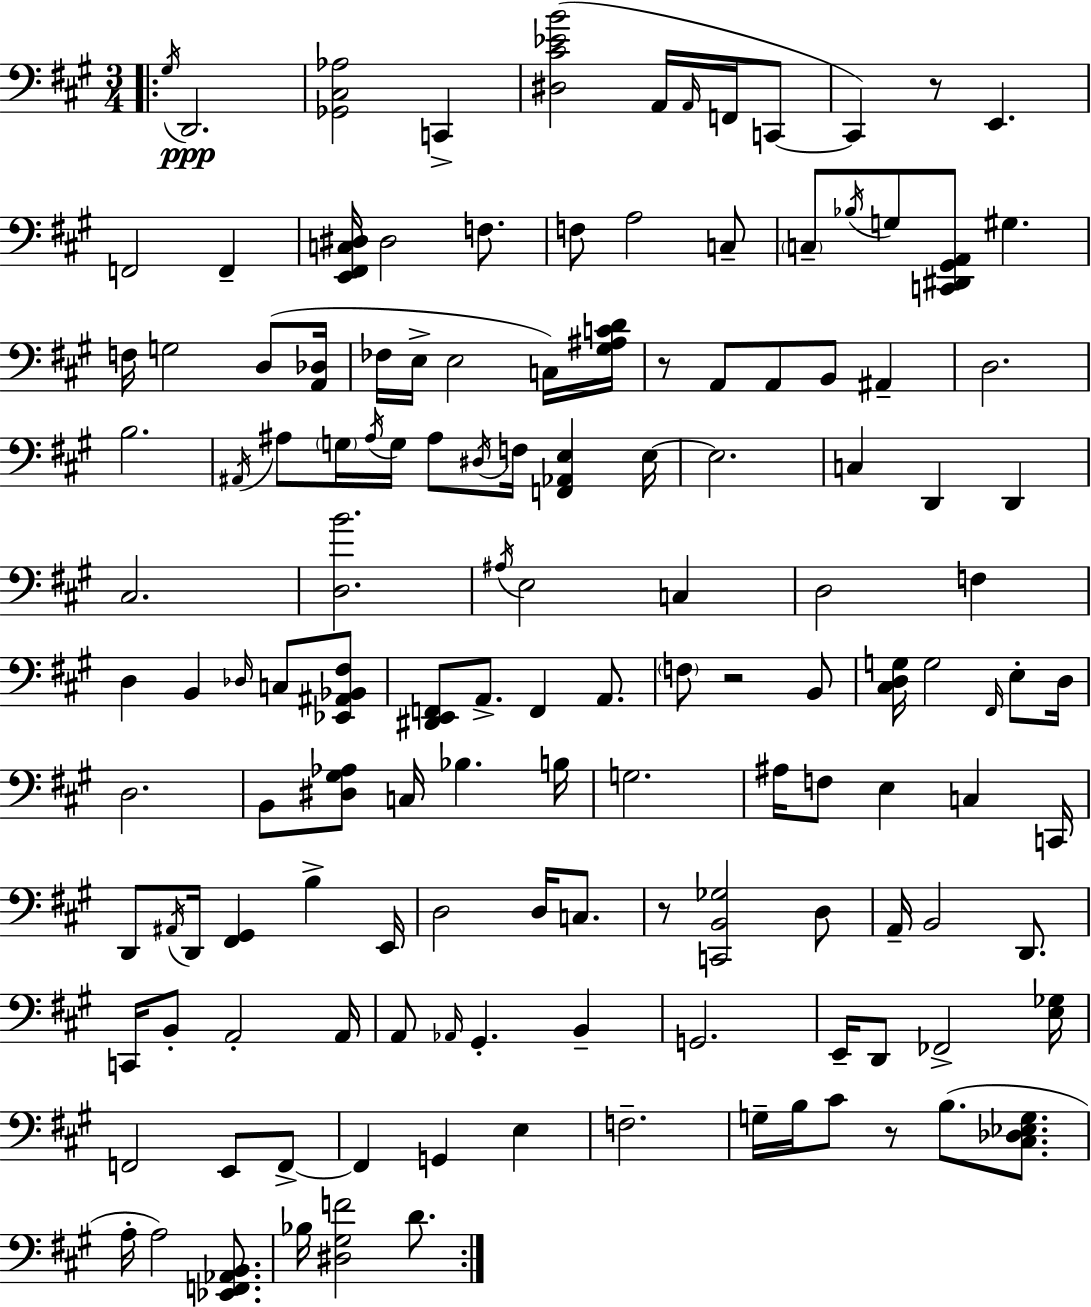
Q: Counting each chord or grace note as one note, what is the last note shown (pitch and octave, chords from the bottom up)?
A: D4